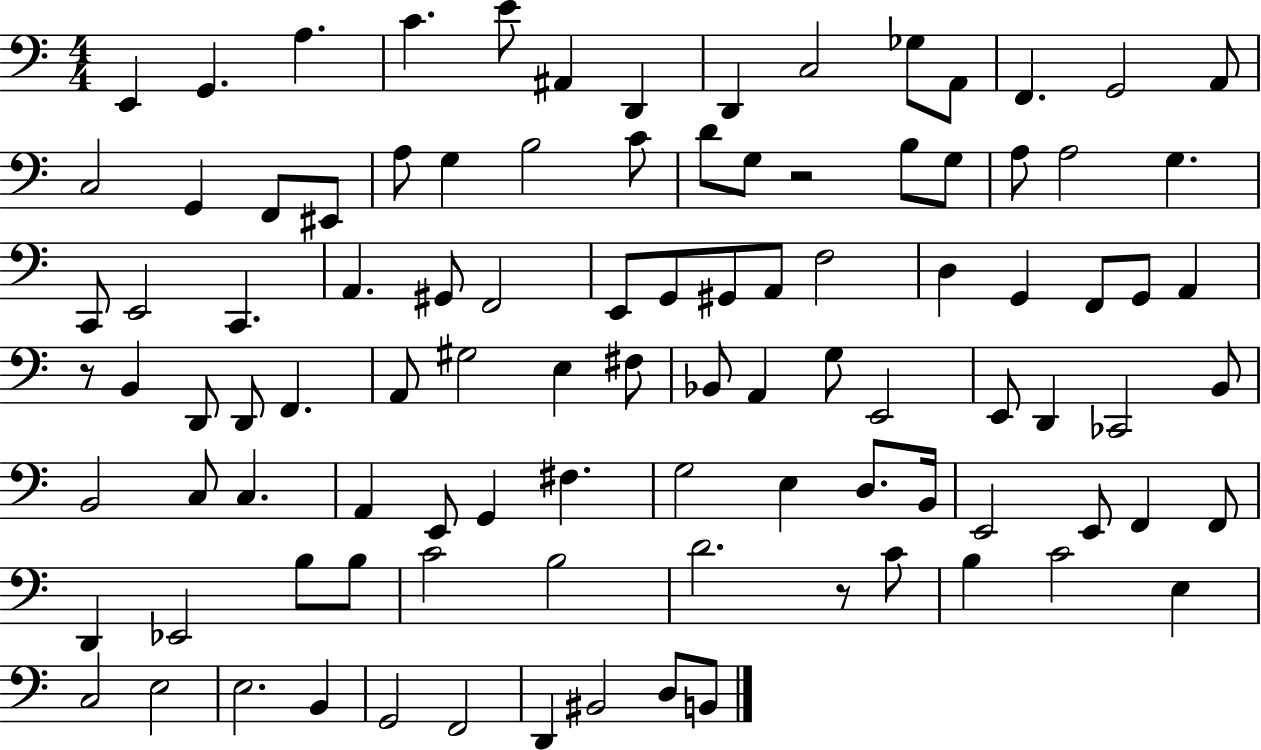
{
  \clef bass
  \numericTimeSignature
  \time 4/4
  \key c \major
  e,4 g,4. a4. | c'4. e'8 ais,4 d,4 | d,4 c2 ges8 a,8 | f,4. g,2 a,8 | \break c2 g,4 f,8 eis,8 | a8 g4 b2 c'8 | d'8 g8 r2 b8 g8 | a8 a2 g4. | \break c,8 e,2 c,4. | a,4. gis,8 f,2 | e,8 g,8 gis,8 a,8 f2 | d4 g,4 f,8 g,8 a,4 | \break r8 b,4 d,8 d,8 f,4. | a,8 gis2 e4 fis8 | bes,8 a,4 g8 e,2 | e,8 d,4 ces,2 b,8 | \break b,2 c8 c4. | a,4 e,8 g,4 fis4. | g2 e4 d8. b,16 | e,2 e,8 f,4 f,8 | \break d,4 ees,2 b8 b8 | c'2 b2 | d'2. r8 c'8 | b4 c'2 e4 | \break c2 e2 | e2. b,4 | g,2 f,2 | d,4 bis,2 d8 b,8 | \break \bar "|."
}